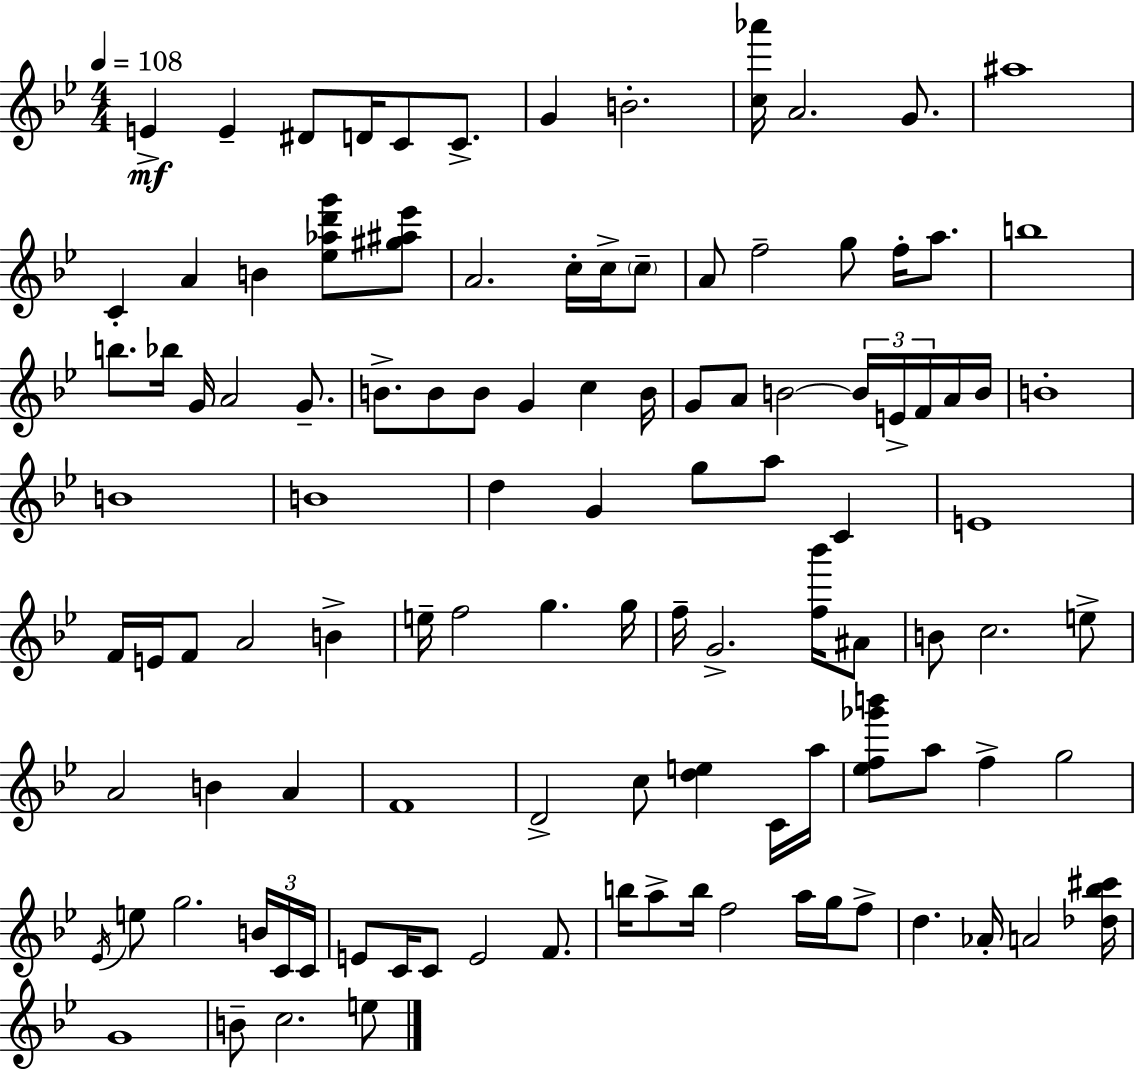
X:1
T:
M:4/4
L:1/8
Q:1/4=108
K:Gm
!mf!!accent!=E2 !tenuto!=E2 ^D =D/2 C !accent!C3/2 | G2 .=B6 | [c_a']/2 =A6 G3/2 | ^a8 |
.C2 A2 =B2 [e_ad'g'] [^g^ae'] | A6 .c/2 !accent!c/2 !tenuto!c | A !tenuto!f4 g .f/2 a3/2 | =b8 |
=b3/2 _b/2 G/2 A4 !tenuto!G3/2 | !accent!=B3/2 =B =B G2 c2 =B/2 | G A =B4- (3=B/2 !accent!=E/2 F/2 A/2 =B/2 | .=B8 |
=B8 | =B8 | d2 G2 g a C2 | =E8 |
F/2 =E/2 F A4 !accent!=B2 | !tenuto!=e/2 f4 g3 g/2 | !tenuto!f/2 !accent!G6 [fb']/2 ^A | =B c6 !accent!=e |
A4 =B2 A2 | F8 | !accent!D4 c [d=e]2 C/2 a/2 | [ef_g'=b'] a !accent!f2 =g4 |
{/E/2} =e g6 (3=B/2 C/2 C/2 | =E C/2 C =E4 F3/2 | =b/2 !accent!a =b/2 f4 a/2 g/2 !accent!f | d3 ._A/2 =A4 [_db^c']/2 |
G8 | !tenuto!=B c6 =e |]